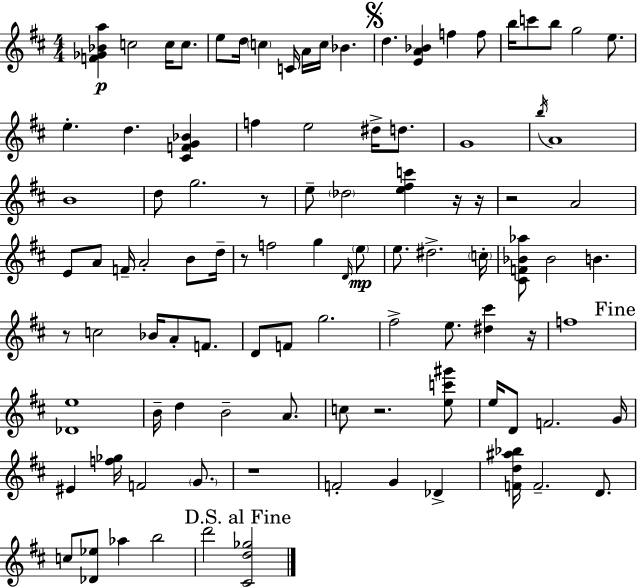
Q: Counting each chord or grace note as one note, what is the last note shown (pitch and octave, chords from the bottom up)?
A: [C#4,D5,Gb5]